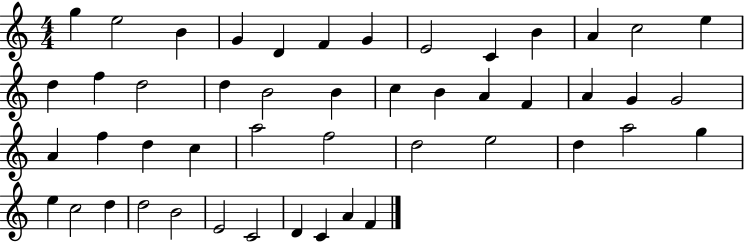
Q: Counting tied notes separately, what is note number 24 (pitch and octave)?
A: A4